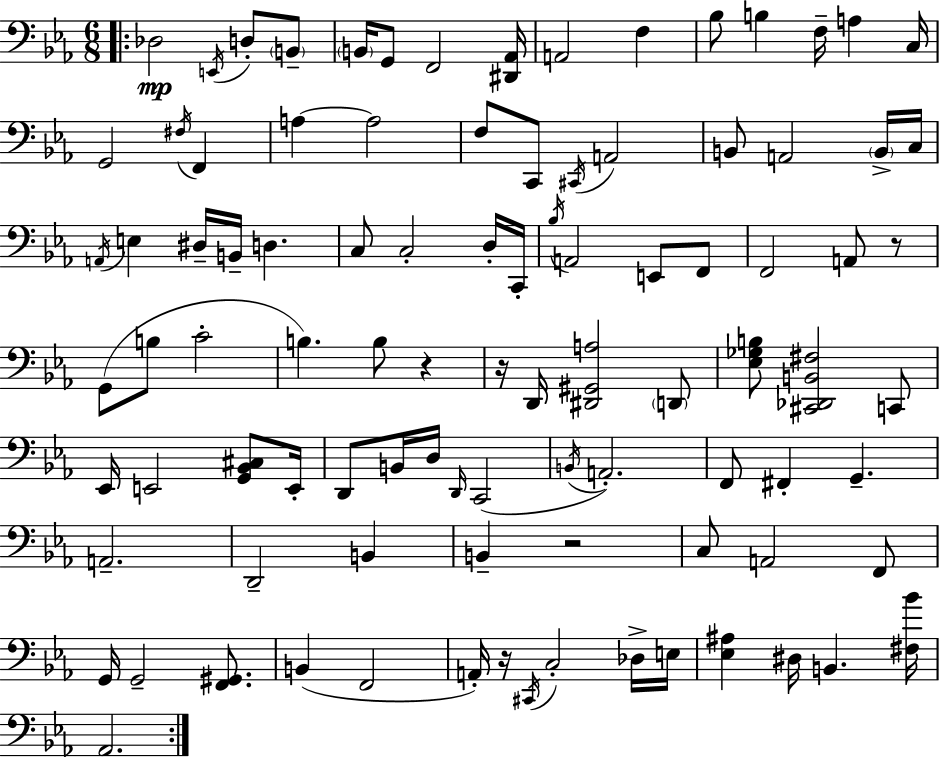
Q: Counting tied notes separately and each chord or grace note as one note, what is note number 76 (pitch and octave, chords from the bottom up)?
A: G2